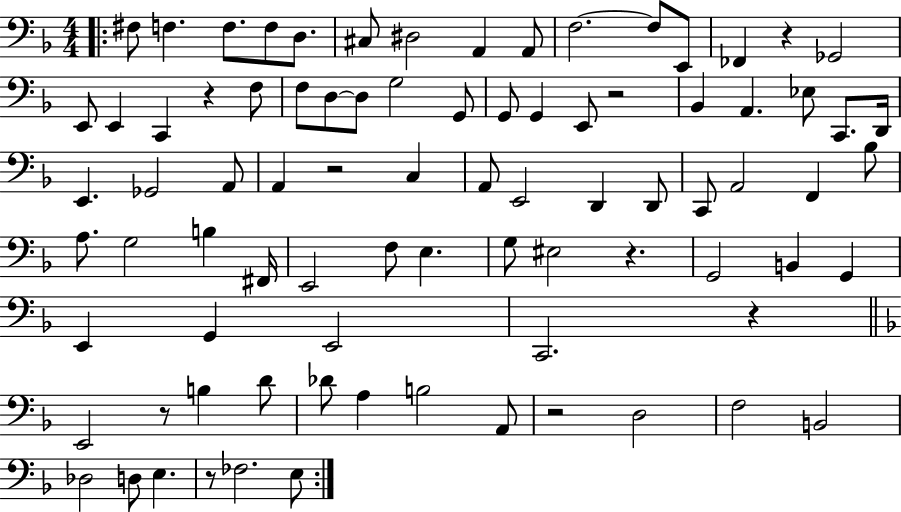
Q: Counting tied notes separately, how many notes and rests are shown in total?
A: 84